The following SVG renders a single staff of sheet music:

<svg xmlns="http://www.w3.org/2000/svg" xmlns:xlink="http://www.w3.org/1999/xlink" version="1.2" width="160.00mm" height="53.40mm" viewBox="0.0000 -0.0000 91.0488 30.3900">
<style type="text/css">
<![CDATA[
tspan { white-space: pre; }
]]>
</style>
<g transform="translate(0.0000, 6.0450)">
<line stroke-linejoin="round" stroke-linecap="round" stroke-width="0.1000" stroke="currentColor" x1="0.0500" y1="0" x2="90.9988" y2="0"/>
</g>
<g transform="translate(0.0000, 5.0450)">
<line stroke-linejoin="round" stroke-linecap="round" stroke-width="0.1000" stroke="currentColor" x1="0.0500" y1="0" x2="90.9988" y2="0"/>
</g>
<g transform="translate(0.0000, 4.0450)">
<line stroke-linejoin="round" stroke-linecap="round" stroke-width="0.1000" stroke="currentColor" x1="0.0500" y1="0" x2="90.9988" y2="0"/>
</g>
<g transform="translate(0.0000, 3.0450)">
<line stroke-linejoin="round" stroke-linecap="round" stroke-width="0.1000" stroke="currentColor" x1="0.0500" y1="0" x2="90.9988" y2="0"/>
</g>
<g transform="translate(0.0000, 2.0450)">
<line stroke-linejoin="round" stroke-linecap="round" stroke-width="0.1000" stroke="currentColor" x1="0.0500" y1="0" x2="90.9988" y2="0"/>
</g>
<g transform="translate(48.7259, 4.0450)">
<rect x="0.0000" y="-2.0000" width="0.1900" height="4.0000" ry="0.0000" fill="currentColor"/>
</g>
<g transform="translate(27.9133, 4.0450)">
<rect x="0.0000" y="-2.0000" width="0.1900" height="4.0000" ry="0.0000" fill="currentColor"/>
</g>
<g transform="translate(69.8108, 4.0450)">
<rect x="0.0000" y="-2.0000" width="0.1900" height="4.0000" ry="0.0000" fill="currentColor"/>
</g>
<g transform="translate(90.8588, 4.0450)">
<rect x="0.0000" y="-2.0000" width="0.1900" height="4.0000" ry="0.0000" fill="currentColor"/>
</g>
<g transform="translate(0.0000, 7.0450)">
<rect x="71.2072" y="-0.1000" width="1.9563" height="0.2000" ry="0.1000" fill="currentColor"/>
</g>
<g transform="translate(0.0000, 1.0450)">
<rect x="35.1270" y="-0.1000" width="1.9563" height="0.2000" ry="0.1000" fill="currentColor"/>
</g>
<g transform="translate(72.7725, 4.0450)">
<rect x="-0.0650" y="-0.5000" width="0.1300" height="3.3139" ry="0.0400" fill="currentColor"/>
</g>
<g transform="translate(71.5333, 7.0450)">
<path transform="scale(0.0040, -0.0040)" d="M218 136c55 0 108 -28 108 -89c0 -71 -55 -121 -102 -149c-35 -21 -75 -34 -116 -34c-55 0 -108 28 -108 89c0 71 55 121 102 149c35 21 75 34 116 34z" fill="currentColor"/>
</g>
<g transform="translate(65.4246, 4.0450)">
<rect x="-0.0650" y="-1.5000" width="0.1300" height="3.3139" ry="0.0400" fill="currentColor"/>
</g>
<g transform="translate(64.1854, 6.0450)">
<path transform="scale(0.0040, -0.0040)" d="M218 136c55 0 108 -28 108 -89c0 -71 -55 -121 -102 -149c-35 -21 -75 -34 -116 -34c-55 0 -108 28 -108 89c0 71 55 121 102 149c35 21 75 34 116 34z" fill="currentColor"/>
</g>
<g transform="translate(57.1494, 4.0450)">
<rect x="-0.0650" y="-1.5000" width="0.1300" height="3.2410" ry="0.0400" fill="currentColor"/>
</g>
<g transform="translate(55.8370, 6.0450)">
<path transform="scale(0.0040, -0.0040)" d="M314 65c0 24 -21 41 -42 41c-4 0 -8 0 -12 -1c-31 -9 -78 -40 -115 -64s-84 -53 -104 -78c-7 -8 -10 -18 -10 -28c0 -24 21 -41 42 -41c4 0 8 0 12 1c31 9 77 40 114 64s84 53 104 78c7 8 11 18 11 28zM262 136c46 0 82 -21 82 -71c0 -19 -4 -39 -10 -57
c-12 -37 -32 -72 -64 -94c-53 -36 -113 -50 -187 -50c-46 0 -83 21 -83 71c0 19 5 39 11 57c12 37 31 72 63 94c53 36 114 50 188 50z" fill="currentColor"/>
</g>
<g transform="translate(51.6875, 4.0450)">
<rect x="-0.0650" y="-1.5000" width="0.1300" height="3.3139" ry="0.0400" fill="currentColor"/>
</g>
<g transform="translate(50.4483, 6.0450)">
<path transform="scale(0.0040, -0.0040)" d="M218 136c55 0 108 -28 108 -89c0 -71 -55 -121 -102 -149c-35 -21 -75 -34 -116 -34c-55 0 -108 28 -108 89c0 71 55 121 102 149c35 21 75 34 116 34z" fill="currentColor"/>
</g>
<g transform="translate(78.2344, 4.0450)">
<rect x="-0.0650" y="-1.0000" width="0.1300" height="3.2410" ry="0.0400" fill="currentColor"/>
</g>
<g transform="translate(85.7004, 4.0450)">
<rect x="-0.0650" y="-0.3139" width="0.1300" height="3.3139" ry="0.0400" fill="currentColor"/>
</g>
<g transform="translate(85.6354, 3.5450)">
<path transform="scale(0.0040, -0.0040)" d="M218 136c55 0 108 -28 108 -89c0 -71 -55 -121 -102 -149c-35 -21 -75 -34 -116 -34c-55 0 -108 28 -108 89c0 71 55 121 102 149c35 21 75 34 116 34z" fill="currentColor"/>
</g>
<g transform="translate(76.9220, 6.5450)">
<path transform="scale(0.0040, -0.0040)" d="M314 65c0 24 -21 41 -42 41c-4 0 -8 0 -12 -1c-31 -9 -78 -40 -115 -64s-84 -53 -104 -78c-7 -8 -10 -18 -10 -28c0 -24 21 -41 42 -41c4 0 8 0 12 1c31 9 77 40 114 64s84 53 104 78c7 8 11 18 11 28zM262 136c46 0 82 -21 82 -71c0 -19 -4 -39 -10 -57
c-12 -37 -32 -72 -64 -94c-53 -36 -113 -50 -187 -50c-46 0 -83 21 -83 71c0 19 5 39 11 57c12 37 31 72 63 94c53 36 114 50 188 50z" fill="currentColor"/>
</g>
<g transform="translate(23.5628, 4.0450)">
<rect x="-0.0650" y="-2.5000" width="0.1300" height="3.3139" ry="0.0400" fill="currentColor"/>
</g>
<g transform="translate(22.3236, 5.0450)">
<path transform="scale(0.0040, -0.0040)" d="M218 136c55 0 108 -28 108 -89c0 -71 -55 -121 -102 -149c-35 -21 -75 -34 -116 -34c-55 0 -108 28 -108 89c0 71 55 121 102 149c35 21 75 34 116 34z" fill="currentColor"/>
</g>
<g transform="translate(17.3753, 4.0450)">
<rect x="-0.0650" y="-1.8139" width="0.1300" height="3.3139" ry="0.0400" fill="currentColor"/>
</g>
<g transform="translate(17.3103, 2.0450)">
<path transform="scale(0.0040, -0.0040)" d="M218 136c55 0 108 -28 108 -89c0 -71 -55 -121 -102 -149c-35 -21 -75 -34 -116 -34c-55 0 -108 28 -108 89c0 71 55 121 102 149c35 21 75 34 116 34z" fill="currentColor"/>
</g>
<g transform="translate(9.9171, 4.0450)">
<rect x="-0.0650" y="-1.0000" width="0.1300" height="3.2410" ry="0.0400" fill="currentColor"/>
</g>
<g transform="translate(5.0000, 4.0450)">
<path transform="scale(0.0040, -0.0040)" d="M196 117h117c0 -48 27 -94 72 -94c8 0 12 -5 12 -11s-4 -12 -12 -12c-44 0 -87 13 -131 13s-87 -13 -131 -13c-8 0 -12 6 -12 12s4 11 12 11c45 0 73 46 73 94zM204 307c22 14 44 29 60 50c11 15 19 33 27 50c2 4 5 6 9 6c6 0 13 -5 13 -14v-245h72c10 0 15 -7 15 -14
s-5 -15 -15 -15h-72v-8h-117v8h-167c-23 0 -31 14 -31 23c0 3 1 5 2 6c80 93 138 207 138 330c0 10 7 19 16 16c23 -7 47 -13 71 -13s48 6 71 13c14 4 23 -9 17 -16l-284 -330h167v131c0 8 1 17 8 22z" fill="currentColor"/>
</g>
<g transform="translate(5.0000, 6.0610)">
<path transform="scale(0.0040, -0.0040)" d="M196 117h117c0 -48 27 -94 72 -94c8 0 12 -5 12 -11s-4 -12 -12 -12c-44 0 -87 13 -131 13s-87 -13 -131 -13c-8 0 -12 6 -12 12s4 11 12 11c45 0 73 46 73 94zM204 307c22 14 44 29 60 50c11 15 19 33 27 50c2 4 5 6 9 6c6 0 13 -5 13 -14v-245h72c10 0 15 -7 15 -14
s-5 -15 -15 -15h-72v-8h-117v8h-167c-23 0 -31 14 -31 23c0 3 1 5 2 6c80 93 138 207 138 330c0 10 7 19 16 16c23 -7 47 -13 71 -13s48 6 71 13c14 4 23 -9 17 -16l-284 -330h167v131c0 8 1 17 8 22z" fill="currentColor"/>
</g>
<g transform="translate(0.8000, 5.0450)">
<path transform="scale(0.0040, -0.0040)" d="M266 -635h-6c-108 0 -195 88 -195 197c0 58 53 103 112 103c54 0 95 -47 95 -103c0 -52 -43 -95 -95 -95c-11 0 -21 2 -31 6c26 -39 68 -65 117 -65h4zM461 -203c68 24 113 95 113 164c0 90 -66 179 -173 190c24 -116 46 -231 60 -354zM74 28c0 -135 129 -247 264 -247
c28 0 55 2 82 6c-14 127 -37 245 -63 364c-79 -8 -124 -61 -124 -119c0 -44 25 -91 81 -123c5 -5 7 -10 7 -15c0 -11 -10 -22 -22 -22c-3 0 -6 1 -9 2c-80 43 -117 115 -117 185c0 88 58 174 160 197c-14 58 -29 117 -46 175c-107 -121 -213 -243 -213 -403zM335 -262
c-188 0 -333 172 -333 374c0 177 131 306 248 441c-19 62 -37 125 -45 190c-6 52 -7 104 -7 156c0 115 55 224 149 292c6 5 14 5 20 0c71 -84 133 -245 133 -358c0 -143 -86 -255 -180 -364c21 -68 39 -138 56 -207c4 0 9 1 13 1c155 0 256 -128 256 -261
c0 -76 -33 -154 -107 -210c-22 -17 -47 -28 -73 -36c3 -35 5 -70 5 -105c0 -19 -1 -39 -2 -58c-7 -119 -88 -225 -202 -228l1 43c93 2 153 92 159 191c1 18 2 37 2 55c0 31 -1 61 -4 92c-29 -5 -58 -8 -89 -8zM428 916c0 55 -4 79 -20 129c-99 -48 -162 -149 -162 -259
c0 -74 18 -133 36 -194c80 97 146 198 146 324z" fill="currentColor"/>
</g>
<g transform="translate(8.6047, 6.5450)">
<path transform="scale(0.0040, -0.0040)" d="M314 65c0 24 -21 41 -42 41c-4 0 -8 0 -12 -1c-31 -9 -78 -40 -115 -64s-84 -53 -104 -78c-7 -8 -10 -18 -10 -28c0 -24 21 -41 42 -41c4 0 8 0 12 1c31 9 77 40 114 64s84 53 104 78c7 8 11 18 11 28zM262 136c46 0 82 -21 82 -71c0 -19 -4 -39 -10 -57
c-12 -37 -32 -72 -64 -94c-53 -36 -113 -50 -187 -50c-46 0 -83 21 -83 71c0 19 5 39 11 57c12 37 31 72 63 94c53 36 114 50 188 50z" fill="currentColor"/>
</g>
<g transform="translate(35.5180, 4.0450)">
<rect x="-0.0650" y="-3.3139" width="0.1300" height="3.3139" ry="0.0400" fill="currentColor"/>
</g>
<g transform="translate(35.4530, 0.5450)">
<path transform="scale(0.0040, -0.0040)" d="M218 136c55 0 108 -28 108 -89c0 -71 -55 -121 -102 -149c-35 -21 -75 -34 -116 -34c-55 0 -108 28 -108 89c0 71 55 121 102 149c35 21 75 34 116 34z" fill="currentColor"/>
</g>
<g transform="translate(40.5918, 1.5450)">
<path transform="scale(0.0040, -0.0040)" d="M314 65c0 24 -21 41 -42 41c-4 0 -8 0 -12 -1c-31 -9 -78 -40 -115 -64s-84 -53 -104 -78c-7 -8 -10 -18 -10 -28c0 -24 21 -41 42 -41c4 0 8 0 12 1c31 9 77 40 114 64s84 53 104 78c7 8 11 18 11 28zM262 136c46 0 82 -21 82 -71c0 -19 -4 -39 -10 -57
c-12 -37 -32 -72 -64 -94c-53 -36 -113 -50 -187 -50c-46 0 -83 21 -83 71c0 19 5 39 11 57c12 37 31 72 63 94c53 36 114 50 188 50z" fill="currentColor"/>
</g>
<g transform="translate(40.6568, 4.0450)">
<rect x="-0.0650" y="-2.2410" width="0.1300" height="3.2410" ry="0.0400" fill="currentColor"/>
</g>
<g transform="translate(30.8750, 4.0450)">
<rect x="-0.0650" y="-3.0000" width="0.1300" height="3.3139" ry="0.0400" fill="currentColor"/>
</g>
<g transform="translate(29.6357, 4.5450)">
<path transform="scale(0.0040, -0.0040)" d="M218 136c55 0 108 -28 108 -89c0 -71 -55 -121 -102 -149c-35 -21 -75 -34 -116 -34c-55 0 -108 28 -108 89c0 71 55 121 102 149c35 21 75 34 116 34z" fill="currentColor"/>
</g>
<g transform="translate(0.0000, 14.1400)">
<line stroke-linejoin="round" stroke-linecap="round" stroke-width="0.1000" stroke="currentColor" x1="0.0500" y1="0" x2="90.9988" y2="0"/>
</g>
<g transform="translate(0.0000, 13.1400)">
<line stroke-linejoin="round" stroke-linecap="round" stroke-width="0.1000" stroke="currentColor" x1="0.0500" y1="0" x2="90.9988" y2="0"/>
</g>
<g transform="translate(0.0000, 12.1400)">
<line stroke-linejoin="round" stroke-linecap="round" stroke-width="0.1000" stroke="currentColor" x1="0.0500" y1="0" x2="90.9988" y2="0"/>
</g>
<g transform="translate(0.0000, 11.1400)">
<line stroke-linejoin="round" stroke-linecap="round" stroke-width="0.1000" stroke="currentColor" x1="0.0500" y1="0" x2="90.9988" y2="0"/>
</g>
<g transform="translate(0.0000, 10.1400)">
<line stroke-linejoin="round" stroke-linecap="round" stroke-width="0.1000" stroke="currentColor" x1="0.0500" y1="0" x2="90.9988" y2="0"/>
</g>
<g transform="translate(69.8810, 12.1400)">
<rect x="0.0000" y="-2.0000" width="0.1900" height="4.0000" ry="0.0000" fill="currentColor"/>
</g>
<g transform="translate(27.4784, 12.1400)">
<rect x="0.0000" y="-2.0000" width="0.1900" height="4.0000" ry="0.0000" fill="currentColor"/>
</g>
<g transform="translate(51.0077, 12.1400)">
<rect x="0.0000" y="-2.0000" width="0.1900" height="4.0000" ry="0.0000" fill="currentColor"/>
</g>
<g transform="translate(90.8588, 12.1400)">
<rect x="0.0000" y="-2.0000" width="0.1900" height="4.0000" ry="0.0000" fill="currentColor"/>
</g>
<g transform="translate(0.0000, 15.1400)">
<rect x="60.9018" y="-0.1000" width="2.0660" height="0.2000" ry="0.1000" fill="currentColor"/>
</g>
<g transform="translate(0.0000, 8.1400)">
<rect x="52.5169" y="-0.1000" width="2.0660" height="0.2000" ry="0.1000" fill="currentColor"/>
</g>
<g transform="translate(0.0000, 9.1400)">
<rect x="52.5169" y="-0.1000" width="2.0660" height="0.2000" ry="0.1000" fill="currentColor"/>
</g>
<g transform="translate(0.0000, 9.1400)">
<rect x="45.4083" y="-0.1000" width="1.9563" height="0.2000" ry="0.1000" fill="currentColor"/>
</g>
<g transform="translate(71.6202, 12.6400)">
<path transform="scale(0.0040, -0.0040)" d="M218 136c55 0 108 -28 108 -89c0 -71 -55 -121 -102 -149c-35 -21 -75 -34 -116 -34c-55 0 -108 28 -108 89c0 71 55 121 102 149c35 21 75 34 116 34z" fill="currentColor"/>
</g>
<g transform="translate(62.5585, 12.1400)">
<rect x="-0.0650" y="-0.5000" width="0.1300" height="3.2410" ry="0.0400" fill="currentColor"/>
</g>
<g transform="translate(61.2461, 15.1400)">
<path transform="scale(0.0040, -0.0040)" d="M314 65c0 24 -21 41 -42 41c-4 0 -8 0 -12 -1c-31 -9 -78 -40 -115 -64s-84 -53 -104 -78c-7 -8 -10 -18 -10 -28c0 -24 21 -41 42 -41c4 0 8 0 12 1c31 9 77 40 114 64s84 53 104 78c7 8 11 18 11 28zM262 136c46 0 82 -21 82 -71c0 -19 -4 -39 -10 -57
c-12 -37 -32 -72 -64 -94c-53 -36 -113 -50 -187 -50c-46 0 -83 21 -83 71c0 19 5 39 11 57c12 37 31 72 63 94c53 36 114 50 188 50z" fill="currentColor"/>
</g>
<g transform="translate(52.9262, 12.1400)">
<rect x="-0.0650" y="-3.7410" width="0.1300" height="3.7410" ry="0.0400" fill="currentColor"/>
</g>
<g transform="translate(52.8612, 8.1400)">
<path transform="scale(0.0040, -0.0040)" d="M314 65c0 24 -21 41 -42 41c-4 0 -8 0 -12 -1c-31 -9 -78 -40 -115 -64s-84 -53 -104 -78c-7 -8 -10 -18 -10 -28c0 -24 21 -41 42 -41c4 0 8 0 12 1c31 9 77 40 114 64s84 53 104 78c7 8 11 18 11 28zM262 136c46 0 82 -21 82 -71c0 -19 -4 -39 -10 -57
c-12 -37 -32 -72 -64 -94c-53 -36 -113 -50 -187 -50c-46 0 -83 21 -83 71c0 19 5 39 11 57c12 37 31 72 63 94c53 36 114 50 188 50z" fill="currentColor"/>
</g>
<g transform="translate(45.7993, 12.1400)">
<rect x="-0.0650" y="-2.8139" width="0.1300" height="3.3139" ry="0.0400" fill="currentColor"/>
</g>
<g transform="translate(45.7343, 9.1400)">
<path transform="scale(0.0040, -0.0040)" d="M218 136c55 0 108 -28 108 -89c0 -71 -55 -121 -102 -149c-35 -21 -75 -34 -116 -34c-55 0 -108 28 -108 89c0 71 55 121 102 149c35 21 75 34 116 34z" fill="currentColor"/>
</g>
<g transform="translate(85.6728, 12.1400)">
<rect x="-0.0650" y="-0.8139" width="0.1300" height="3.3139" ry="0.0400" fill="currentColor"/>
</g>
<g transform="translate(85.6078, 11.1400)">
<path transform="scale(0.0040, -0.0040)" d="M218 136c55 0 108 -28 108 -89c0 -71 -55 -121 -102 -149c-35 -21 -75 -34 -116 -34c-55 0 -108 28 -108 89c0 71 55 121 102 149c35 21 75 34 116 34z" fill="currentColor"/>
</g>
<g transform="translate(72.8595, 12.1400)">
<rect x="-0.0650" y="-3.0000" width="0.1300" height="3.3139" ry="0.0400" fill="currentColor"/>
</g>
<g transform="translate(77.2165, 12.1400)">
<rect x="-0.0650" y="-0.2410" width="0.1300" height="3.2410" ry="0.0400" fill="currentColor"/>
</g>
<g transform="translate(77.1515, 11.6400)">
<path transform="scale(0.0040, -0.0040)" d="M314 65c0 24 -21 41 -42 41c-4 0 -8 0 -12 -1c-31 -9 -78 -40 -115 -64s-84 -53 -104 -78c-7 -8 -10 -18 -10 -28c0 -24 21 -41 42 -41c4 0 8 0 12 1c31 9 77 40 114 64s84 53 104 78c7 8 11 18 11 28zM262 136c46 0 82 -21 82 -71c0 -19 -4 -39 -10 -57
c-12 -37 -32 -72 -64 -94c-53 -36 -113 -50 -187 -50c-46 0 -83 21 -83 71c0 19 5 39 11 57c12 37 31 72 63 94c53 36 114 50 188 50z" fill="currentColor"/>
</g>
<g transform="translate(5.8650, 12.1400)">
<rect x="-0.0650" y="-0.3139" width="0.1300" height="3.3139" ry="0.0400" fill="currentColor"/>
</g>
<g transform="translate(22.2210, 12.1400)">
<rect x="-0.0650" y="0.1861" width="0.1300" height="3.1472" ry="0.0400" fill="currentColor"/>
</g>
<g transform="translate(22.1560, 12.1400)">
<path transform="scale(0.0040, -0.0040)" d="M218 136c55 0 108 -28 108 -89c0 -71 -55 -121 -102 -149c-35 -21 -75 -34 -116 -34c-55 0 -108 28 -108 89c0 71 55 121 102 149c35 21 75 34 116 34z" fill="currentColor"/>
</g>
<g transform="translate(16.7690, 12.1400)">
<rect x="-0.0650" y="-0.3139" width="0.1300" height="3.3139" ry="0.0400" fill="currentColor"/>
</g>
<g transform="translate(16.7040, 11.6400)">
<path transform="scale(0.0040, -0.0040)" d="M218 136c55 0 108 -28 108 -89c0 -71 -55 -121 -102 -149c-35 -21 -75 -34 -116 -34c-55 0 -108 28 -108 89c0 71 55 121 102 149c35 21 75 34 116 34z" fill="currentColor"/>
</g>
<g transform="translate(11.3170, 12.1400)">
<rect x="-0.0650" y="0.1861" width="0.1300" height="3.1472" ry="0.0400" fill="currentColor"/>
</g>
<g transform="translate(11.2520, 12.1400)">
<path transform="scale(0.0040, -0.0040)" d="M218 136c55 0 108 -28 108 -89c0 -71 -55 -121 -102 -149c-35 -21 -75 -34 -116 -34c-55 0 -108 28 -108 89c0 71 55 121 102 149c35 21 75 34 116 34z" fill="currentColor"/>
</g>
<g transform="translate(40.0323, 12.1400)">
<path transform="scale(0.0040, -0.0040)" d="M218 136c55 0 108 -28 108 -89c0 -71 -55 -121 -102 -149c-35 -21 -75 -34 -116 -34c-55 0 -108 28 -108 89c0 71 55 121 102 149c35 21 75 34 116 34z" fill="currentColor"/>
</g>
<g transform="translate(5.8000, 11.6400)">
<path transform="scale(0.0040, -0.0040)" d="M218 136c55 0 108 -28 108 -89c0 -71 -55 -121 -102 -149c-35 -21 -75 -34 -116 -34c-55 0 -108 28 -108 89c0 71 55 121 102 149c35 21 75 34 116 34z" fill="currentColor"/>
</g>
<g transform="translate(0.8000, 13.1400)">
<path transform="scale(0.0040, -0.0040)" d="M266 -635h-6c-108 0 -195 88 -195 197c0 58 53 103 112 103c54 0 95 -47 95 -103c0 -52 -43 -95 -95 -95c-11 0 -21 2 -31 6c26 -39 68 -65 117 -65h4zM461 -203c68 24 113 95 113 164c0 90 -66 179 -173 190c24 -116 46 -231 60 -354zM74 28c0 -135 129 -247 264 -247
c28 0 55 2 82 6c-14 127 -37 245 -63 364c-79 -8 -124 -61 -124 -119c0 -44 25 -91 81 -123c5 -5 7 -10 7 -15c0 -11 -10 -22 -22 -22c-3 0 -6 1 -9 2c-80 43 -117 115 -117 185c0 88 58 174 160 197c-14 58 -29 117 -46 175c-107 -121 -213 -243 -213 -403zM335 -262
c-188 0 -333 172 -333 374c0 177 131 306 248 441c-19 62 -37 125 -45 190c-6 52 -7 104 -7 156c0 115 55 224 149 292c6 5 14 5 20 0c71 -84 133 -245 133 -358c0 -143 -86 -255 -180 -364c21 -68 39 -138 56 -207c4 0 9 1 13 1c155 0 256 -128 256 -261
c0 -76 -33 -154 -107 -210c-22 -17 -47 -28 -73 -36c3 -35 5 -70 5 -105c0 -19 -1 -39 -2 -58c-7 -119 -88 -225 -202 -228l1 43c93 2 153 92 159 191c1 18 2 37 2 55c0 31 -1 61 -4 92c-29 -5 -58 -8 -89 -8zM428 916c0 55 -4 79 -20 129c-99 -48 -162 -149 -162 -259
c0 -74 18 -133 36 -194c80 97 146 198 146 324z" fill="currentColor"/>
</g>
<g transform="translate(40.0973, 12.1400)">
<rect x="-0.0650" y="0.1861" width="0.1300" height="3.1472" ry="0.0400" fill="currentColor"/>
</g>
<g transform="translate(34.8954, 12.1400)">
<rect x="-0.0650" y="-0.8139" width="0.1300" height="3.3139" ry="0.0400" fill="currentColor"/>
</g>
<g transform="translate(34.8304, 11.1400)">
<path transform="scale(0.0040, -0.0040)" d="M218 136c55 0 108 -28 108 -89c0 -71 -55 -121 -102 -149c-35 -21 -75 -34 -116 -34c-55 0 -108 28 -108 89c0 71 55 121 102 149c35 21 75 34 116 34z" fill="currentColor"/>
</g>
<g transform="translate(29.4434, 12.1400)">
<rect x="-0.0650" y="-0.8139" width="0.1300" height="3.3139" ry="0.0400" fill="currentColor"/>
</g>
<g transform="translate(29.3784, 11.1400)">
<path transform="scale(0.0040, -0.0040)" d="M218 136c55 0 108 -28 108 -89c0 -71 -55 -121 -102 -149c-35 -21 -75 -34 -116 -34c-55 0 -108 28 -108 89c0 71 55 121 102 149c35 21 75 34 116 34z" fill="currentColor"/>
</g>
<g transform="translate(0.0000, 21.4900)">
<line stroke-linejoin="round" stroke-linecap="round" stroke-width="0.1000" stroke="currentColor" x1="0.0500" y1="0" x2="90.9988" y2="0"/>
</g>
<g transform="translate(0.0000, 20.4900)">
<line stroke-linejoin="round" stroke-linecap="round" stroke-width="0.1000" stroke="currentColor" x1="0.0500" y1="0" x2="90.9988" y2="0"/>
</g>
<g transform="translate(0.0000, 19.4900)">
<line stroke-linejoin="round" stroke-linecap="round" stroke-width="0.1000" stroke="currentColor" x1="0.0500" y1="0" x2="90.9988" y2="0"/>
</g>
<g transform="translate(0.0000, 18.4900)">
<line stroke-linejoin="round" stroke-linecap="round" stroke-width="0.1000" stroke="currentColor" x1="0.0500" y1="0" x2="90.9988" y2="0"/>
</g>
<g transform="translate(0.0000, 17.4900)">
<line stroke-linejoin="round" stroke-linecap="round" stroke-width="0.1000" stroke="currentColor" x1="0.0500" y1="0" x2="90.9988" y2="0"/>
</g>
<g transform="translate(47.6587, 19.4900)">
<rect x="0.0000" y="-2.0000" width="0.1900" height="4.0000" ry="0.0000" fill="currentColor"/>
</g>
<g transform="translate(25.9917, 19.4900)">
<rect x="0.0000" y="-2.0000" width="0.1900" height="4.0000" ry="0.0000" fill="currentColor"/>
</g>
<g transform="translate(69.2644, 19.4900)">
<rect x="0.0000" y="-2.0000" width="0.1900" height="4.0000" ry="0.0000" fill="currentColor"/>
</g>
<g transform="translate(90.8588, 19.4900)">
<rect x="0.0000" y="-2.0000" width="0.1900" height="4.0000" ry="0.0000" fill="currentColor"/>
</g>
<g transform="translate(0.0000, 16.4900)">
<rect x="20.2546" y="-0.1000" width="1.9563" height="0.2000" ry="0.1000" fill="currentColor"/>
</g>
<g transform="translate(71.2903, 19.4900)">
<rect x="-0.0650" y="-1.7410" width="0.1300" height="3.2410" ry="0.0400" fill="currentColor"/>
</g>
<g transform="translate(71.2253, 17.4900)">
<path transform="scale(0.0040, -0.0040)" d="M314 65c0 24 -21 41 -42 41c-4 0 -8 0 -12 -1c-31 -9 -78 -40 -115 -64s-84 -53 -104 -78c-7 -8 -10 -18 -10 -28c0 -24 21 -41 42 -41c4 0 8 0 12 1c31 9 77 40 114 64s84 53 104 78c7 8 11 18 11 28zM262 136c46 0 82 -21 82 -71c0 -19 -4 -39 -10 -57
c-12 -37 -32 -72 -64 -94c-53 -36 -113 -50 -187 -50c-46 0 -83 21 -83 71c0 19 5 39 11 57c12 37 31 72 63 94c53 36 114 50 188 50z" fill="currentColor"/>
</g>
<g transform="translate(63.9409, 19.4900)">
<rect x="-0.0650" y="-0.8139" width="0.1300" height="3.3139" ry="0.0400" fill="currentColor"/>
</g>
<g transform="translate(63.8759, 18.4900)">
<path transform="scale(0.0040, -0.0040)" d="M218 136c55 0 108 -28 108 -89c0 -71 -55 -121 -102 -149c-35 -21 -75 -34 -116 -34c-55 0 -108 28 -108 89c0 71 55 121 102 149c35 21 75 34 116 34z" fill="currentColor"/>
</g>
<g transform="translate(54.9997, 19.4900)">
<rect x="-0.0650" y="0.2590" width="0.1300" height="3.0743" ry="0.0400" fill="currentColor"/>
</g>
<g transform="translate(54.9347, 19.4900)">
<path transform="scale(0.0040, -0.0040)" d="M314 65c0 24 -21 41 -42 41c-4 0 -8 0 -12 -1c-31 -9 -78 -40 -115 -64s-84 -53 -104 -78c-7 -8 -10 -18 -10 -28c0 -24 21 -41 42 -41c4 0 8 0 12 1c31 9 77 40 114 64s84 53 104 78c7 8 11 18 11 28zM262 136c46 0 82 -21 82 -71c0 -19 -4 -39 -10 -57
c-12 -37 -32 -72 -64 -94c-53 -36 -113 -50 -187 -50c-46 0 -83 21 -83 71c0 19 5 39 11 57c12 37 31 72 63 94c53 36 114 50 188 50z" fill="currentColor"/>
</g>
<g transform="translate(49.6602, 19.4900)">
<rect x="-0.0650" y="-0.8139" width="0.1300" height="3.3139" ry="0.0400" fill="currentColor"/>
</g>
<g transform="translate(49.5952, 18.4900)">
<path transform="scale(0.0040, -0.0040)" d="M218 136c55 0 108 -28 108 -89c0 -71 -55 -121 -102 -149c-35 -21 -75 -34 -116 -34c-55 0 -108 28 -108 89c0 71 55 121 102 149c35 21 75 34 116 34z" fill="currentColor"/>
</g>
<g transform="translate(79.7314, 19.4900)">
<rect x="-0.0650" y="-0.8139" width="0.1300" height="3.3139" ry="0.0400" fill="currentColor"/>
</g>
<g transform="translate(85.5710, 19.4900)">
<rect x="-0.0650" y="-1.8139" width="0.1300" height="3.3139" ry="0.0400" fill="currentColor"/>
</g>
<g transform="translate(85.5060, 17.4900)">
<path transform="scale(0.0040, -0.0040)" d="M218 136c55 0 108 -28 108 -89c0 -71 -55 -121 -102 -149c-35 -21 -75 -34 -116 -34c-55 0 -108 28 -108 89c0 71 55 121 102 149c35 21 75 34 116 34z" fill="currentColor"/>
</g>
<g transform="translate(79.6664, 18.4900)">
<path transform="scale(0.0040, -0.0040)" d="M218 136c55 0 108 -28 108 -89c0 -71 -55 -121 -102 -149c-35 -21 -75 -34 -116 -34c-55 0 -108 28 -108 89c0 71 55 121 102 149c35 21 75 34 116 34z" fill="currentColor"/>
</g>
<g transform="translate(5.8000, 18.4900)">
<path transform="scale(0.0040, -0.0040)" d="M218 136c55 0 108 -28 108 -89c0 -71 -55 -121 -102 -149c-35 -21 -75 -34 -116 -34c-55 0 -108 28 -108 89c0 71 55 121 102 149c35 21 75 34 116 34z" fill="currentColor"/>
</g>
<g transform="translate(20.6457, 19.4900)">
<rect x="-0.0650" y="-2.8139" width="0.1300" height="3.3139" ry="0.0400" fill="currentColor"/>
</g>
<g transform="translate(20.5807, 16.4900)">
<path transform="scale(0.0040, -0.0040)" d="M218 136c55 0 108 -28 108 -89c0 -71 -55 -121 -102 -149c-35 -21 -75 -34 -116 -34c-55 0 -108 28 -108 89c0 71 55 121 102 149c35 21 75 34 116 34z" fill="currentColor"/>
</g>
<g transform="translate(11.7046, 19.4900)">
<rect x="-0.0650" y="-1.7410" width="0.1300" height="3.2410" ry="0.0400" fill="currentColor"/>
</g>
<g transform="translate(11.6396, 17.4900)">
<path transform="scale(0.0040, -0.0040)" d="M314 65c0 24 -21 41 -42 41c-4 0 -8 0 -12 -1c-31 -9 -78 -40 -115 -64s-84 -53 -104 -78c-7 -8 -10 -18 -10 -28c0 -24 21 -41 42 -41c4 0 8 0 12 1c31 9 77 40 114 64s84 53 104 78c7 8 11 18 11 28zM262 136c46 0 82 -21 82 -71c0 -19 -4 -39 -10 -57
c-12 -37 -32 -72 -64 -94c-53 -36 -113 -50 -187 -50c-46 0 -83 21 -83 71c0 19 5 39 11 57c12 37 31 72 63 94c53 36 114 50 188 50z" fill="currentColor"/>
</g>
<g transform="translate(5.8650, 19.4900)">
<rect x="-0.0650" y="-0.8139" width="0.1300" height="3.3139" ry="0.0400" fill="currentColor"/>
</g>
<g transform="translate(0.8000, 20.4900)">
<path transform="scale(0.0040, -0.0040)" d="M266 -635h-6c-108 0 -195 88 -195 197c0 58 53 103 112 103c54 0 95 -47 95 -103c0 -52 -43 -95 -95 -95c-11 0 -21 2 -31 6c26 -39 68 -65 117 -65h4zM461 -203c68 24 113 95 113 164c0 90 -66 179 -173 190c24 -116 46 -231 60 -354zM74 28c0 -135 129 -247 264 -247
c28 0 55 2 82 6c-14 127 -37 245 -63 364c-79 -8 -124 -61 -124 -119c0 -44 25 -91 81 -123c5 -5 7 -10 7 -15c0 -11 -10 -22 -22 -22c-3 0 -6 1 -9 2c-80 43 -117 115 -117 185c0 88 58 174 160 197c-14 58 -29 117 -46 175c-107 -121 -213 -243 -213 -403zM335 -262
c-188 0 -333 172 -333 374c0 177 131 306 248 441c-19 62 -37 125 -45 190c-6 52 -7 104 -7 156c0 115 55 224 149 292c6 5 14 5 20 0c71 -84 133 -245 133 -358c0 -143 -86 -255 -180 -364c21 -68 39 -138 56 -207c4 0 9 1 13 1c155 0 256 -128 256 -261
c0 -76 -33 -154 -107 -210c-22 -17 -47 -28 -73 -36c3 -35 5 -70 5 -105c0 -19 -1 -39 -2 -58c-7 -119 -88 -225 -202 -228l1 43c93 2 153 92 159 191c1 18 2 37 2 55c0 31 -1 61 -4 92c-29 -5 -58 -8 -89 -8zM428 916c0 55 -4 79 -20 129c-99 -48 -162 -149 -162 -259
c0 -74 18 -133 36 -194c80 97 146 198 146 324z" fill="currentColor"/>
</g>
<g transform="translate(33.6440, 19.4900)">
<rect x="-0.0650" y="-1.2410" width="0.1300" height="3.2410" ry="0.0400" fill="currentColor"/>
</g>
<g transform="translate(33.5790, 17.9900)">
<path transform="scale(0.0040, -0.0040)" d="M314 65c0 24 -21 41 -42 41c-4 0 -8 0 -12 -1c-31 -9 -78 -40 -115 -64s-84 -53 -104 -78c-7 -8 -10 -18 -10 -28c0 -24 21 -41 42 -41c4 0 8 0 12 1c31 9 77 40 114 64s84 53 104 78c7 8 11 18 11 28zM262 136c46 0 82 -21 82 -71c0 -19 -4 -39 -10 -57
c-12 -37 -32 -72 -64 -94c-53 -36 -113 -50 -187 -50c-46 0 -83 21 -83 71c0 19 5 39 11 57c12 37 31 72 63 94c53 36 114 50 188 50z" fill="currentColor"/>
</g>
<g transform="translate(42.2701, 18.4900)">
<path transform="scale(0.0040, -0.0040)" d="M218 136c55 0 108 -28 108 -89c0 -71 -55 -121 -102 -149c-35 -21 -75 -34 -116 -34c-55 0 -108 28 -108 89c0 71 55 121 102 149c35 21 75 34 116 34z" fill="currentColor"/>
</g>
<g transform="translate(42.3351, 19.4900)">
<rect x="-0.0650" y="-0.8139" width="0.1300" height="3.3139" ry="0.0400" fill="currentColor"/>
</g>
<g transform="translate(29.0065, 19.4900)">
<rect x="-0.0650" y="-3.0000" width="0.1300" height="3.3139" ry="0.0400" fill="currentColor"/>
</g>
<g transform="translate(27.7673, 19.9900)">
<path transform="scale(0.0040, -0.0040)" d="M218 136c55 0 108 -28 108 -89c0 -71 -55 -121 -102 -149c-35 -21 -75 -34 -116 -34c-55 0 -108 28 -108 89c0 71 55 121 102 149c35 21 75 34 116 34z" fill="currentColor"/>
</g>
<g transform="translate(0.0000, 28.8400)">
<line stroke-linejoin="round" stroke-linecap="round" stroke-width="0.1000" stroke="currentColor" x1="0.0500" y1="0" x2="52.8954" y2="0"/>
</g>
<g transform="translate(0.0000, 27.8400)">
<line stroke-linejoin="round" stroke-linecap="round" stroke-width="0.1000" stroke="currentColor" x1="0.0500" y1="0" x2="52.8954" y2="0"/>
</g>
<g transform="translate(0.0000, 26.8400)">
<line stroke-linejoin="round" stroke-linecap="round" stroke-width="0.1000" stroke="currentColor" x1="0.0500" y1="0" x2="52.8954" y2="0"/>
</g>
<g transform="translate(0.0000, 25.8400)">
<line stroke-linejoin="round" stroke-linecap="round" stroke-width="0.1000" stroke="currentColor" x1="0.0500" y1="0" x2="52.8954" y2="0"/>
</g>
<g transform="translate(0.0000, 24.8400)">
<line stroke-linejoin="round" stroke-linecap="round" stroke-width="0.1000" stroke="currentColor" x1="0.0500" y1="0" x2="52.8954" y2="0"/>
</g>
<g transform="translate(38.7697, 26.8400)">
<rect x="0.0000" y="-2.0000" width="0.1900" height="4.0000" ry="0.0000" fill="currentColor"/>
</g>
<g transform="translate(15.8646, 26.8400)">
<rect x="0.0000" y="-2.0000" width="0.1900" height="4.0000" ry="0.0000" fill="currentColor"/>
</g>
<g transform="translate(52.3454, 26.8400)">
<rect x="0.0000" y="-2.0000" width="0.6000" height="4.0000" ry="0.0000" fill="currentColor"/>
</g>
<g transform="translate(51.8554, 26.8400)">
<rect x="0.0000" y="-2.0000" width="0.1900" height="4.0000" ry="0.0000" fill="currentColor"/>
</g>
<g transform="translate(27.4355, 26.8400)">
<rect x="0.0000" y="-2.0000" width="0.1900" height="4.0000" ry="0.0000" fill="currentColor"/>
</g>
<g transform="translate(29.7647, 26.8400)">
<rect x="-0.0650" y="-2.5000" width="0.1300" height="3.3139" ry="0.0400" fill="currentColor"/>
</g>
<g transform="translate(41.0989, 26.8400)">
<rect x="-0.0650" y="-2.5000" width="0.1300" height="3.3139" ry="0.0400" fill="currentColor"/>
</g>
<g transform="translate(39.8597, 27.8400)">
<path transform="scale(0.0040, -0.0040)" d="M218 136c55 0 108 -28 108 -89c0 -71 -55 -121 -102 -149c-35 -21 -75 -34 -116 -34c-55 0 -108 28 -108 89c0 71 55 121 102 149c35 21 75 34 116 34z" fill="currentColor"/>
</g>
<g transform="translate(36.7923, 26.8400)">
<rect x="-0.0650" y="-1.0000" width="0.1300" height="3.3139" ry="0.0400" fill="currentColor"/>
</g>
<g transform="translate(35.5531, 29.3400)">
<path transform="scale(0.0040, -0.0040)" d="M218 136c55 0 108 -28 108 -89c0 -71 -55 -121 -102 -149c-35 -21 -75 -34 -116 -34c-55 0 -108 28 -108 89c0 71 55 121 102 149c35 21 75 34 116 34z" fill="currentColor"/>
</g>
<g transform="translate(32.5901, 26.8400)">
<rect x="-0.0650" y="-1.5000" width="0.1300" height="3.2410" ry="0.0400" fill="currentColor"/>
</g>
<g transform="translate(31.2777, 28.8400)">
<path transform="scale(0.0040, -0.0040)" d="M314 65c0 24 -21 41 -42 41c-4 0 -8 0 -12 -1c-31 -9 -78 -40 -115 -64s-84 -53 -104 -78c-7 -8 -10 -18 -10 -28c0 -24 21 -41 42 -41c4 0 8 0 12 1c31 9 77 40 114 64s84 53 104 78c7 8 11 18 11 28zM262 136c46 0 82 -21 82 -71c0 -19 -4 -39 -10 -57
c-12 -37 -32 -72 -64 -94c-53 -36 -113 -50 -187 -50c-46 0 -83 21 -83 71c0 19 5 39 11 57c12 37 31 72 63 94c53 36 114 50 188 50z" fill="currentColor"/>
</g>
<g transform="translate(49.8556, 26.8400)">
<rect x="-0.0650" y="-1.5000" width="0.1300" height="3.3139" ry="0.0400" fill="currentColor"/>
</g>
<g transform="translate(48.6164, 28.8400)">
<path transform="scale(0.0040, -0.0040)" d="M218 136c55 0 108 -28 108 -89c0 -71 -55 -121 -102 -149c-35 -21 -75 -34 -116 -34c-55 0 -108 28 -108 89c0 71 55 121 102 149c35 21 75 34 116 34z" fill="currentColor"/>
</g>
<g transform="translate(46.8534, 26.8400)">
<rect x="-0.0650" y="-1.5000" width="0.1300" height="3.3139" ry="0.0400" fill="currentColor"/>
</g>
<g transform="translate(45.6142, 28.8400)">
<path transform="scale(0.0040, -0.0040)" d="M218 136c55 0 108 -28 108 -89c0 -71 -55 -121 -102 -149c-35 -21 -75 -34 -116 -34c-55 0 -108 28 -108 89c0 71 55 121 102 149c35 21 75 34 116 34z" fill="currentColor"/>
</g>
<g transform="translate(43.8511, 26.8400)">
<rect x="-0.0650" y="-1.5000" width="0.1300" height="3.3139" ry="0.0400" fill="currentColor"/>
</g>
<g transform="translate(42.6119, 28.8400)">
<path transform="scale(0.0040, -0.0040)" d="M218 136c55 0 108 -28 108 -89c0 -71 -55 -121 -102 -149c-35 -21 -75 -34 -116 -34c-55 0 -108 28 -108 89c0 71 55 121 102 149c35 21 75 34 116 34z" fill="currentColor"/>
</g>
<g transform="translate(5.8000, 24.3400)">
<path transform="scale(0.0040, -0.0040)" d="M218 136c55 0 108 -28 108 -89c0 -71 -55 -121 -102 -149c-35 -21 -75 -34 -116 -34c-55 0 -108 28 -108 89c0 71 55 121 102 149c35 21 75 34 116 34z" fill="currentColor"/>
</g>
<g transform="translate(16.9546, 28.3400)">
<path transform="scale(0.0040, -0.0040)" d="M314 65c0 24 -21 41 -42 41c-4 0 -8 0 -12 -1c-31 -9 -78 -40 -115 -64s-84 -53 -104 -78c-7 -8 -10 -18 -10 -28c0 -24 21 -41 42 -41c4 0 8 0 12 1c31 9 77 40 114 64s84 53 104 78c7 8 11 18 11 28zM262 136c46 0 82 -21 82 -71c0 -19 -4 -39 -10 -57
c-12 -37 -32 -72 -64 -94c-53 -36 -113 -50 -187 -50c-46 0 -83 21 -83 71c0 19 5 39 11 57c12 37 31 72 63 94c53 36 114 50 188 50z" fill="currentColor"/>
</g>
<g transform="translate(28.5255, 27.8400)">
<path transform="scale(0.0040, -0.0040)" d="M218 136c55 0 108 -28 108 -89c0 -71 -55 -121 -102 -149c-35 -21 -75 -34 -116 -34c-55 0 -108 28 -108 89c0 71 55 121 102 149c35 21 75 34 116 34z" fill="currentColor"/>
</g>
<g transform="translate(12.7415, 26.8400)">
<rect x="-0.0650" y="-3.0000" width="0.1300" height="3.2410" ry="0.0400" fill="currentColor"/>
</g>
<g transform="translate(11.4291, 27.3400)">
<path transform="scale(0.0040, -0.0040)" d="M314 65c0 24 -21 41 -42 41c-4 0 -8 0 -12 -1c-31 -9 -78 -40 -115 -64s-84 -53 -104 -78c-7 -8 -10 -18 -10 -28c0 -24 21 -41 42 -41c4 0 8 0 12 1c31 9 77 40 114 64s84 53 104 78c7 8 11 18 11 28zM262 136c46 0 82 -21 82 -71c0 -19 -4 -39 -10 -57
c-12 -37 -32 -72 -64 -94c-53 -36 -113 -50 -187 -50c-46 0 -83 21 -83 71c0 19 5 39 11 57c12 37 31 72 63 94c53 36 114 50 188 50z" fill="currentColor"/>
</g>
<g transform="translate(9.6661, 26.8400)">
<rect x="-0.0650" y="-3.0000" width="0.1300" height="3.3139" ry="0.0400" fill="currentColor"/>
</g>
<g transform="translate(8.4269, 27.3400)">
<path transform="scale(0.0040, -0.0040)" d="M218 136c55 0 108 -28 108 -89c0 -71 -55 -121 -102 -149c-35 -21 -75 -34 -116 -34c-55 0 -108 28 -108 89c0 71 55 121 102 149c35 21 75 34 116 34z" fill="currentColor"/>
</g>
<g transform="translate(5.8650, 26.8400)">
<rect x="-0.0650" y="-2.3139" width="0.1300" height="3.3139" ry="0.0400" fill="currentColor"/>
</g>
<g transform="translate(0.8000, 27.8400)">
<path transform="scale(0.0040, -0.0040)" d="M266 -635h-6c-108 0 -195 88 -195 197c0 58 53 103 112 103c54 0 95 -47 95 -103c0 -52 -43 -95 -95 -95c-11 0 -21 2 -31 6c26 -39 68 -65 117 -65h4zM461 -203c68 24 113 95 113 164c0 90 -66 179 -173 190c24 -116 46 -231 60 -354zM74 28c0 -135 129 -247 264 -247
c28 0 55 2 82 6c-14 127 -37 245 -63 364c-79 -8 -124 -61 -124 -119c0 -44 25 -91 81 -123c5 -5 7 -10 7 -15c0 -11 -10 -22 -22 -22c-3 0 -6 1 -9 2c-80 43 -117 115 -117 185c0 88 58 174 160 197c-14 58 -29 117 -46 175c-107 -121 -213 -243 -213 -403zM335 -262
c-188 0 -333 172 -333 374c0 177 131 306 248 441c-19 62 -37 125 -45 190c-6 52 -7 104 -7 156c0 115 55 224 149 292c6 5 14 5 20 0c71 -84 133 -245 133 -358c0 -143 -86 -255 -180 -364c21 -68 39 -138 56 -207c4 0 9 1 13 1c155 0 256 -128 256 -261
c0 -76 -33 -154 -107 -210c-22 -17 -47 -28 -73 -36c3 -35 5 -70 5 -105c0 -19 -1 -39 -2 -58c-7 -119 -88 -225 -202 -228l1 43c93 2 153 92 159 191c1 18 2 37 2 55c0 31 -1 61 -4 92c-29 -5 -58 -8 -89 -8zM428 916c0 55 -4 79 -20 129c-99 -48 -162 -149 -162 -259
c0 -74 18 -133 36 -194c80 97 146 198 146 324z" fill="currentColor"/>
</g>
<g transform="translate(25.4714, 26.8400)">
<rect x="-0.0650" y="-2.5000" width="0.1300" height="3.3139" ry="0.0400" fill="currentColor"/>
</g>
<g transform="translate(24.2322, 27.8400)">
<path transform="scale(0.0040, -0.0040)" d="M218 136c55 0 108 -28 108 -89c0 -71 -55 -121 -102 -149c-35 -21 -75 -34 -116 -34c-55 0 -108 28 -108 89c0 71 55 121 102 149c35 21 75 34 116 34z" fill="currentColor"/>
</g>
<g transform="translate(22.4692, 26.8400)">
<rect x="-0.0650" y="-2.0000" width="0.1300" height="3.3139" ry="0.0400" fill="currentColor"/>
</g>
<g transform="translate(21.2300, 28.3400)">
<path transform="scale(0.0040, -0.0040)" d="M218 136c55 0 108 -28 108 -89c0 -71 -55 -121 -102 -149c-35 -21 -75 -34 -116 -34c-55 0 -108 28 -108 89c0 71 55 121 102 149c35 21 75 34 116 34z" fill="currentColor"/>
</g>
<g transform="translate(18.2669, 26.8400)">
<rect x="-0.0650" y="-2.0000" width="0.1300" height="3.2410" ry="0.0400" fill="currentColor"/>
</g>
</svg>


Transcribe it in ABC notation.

X:1
T:
M:4/4
L:1/8
K:C
D4 f2 G2 | A2 b2 g4 | E2 E4 E2 | C2 D4 c2 |
c2 B2 c2 B2 | d2 d2 B2 a2 | c'4 C4 | A2 c4 d2 |
d2 f4 a2 | A2 e4 d2 | d2 B4 d2 | f4 d2 f2 |
g2 A2 A4 | F4 F2 G2 | G2 E4 D2 | G2 E2 E2 E2 |]